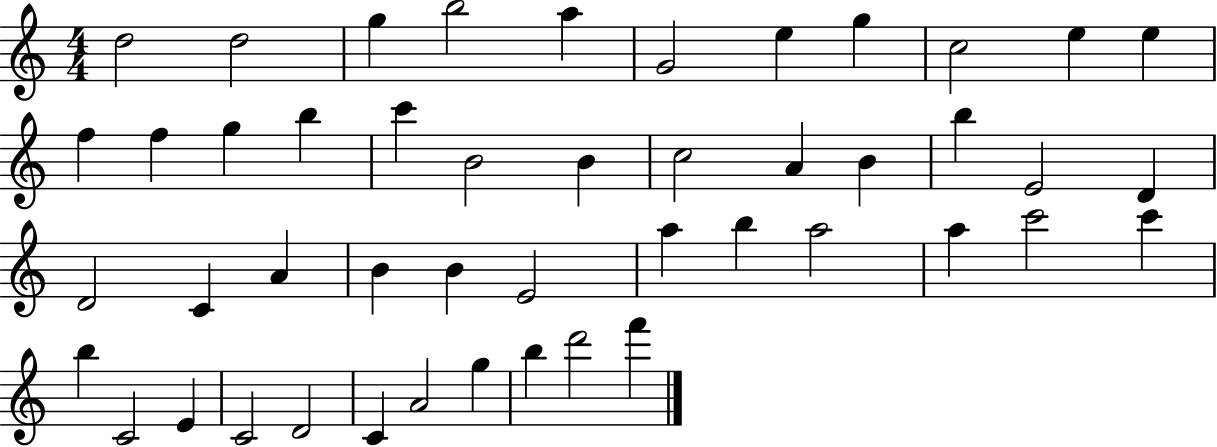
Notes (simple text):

D5/h D5/h G5/q B5/h A5/q G4/h E5/q G5/q C5/h E5/q E5/q F5/q F5/q G5/q B5/q C6/q B4/h B4/q C5/h A4/q B4/q B5/q E4/h D4/q D4/h C4/q A4/q B4/q B4/q E4/h A5/q B5/q A5/h A5/q C6/h C6/q B5/q C4/h E4/q C4/h D4/h C4/q A4/h G5/q B5/q D6/h F6/q